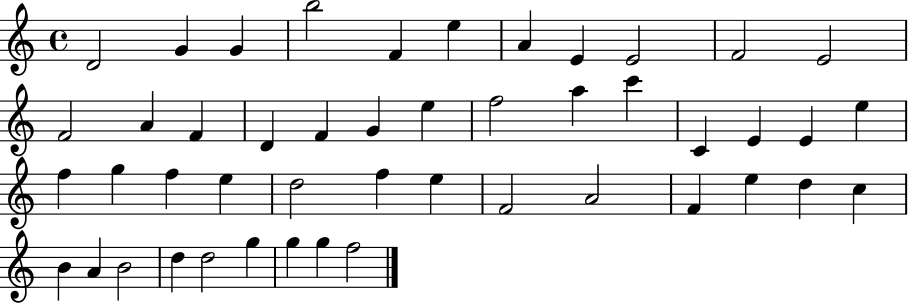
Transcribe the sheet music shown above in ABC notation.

X:1
T:
M:C
L:1/8
K:C
D4 G2 G2 | b4 F2 e2 | A2 E2 E4 | F4 E4 |
F4 A2 F2 | D2 F2 G2 e2 | f4 a2 c'2 | C2 E2 E2 e2 |
f2 g2 f2 e2 | d4 f2 e2 | F4 A4 | F2 e2 d2 c2 |
B2 A2 B4 | d2 d4 g2 | g2 g2 f4 |]